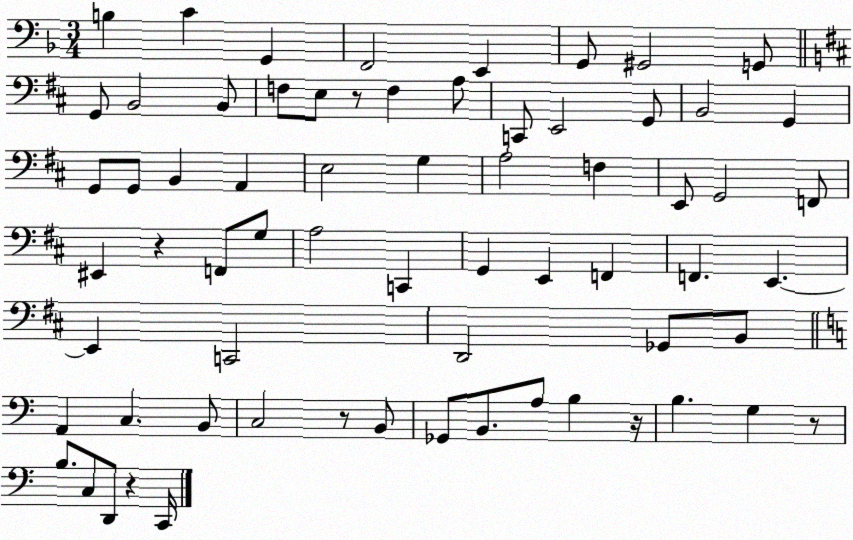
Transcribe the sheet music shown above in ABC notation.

X:1
T:
M:3/4
L:1/8
K:F clef=bass
=B,2 C2 G,,2 | F,,4 E,,2 | G,, ^G,,4 =G,, ||
K:Bm clef=bass
G,, B,,4 B,, | =F, E, z =F,2 A, | =C,, E,,4 G,, | B,,4 G,,2 |
G,, G,, B,,2 A,,2 | E,4 G,2 | A,4 =F,2 | E,, G,,4 =F,, |
^E,,2 z2 =F,, G, | A,4 =C,,2 | G,,2 E,,2 =F,,2 | =F,,3 E,,3- |
E,,2 =C,,4 | D,,4 _G,, B,, ||
K:C clef=bass
A,,2 C,3 B,, | C,4 z B,, | _G,, B,,3/2 A, B,2 z/2 | B,3 G,2 z |
B,3/2 C, D,, z2 C,,/2 |]